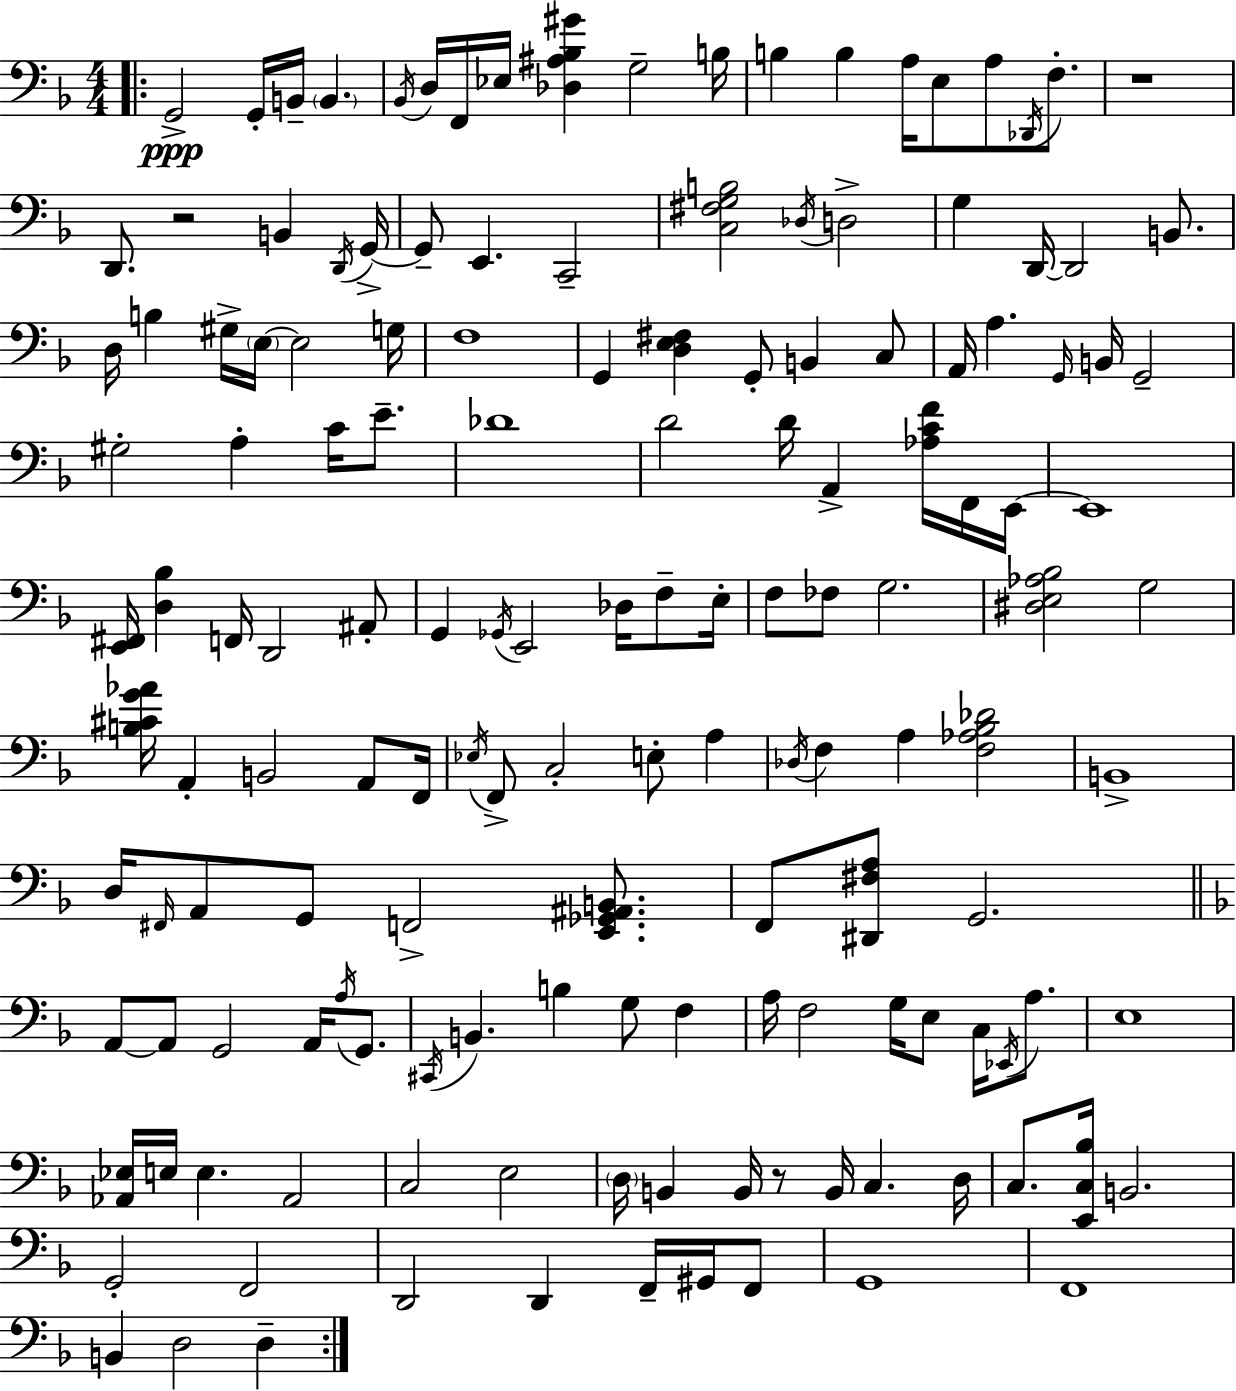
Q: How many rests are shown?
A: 3